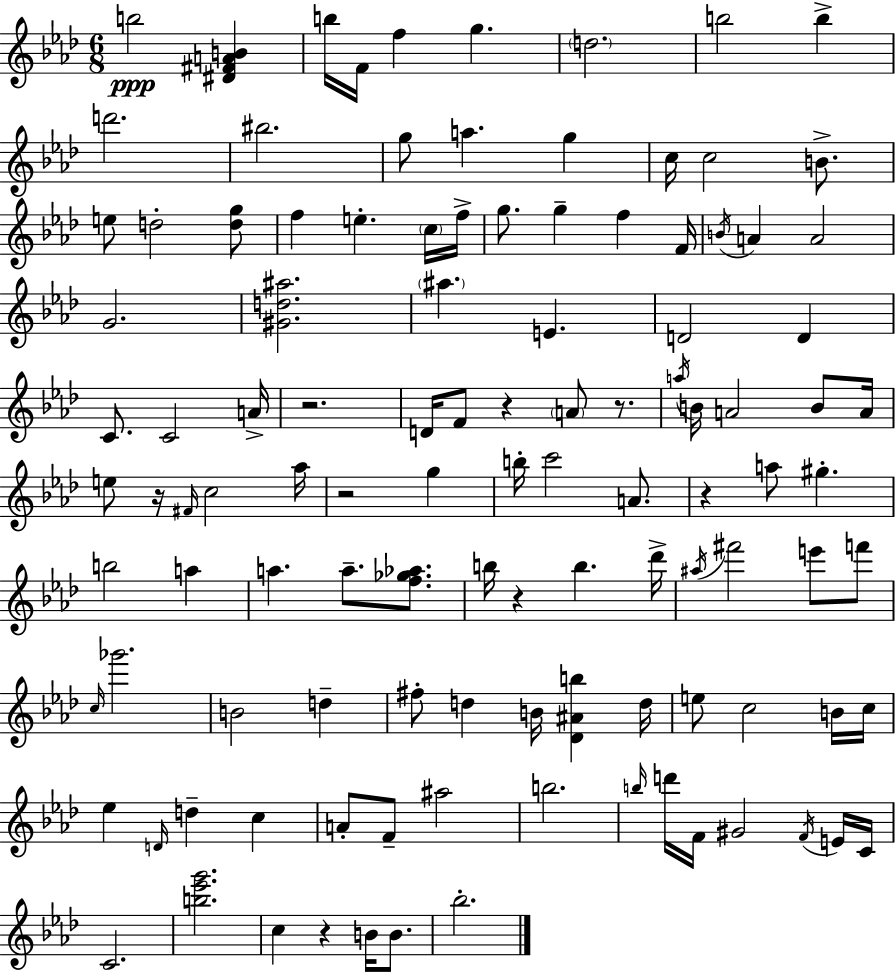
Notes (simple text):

B5/h [D#4,F#4,A4,B4]/q B5/s F4/s F5/q G5/q. D5/h. B5/h B5/q D6/h. B#5/h. G5/e A5/q. G5/q C5/s C5/h B4/e. E5/e D5/h [D5,G5]/e F5/q E5/q. C5/s F5/s G5/e. G5/q F5/q F4/s {B4/s} A4/q A4/h G4/h. [G#4,D5,A#5]/h. A#5/q. E4/q. D4/h D4/q C4/e. C4/h A4/s R/h. D4/s F4/e R/q A4/e R/e. {A5/s} B4/s A4/h B4/e A4/s E5/e R/s {F#4/s} C5/h Ab5/s R/h G5/q B5/s C6/h A4/e. R/q A5/e G#5/q. B5/h A5/q A5/q. A5/e. [F5,Gb5,Ab5]/e. B5/s R/q B5/q. Db6/s {A#5/s} F#6/h E6/e F6/e {C5/s} Gb6/h. B4/h D5/q F#5/e D5/q B4/s [Db4,A#4,B5]/q D5/s E5/e C5/h B4/s C5/s Eb5/q {D4/s} D5/q C5/q A4/e F4/e A#5/h B5/h. {B5/s} D6/s F4/s G#4/h {F4/s} E4/s C4/s C4/h. [B5,Eb6,G6]/h. C5/q R/q B4/s B4/e. Bb5/h.